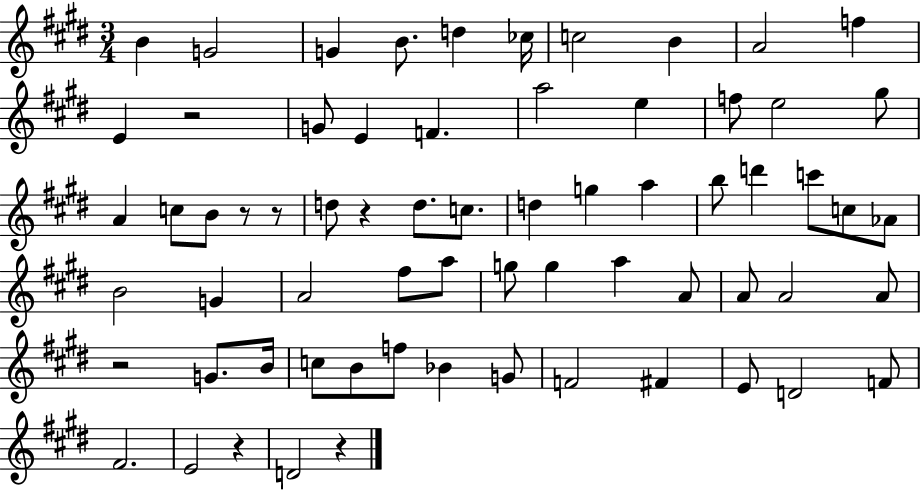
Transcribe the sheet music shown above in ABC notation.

X:1
T:
M:3/4
L:1/8
K:E
B2 =G4 | =G2 B3/2 =d2 _c/2 | =c4 B2 | A4 =f2 |
E2 z4 | =G E2 =F3 | a4 e2 | =f e4 g |
A2 =c B z z | =d z2 =d3/2 =c3/2 | =d2 =g2 a2 | b =d'2 =c' =c _A |
B4 =G2 | A4 f a | =g =g2 a2 A | A A4 A |
z4 =G3/2 B/2 | =c B =f _B2 =G | =F4 ^F2 | E =D4 =F |
F6 | E4 z2 | =D4 z2 |]